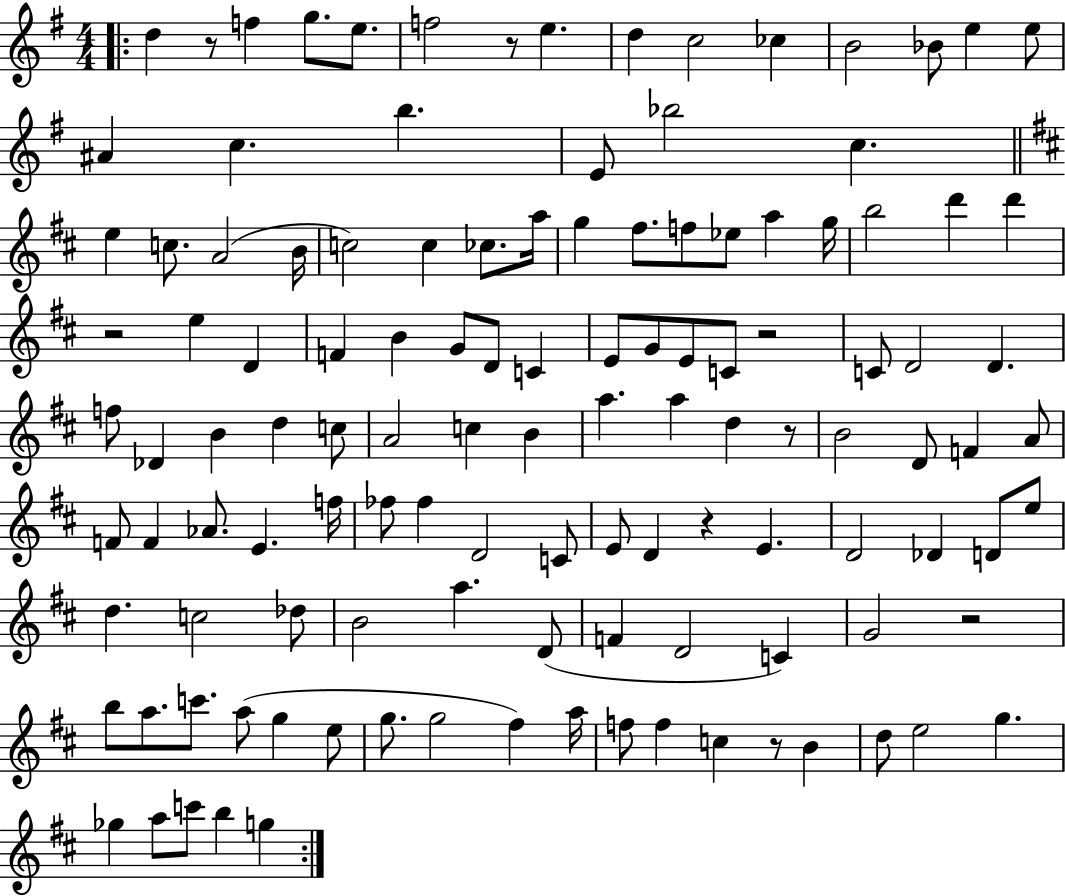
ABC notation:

X:1
T:
M:4/4
L:1/8
K:G
|: d2 z =f2 g3/2 e3/2 | =f4 z e3 | d2 c4 _c2 | B4 _B e2 e |
^A2 c3 b3 | E _b4 c3 ||
K:D
e2 =c3/2 (A4 B/2 | =c4) =c2 _c3/2 a/2 | g2 f3/2 =f _e a2 g/2 | b4 d'2 d'2 |
z4 e2 D2 | =F2 B2 G D =C2 | E G E =C z4 | =C D4 D3 |
=f _D2 B2 =d2 =c | A4 =c2 B2 | a3 a2 d2 z | B4 D =F2 A |
=F =F2 _A3/2 E3 =f/2 | _f _f2 D4 =C | E D2 z2 E3 | D4 _D2 =D e |
d3 =c4 _d | B4 a3 (D | =F2 D4 =C2) | G4 z4 |
b a3/2 =c'3/2 (a g2 e | g3/2 g4 f2) a/2 | =f =f2 =c2 z B2 | d e4 g3 |
_g2 a =c' b2 =g2 :|